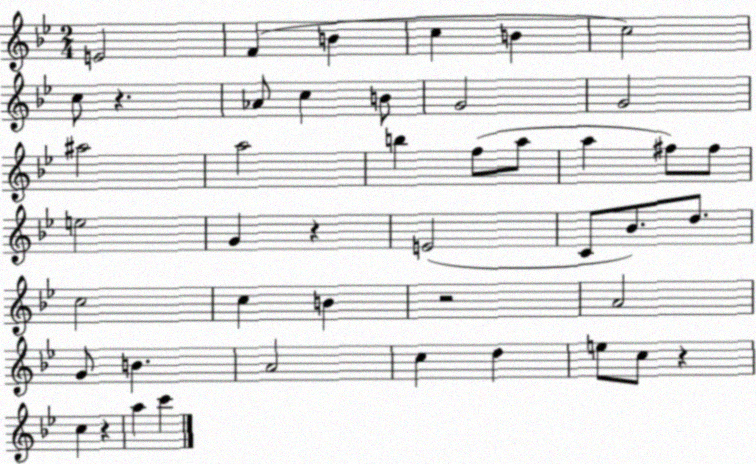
X:1
T:
M:2/4
L:1/8
K:Bb
=E4 | (F2 =B2 | c2 =B2 | c4) |
c z3 | _A c2 =B | G4 | G4 |
^a4 | a4 | =b2 (f a | a2 ^f) ^f |
=e4 | G2 z2 | (=E4 | C B3/2) d3/2 |
c4 | c2 =B2 | z4 | A4 |
G =B3 | A4 | c2 d2 | =e c z2 |
c2 z2 | a2 c'2 |]